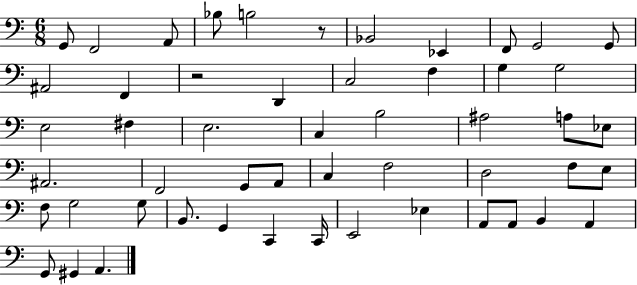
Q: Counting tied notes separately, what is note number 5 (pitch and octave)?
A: B3